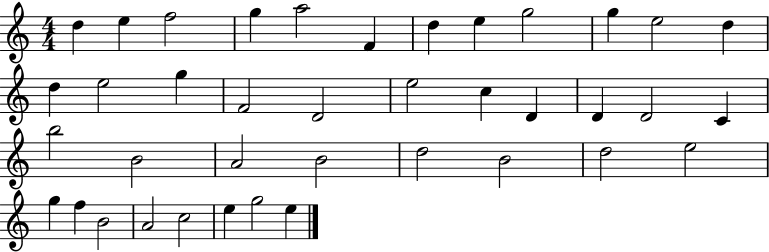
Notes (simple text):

D5/q E5/q F5/h G5/q A5/h F4/q D5/q E5/q G5/h G5/q E5/h D5/q D5/q E5/h G5/q F4/h D4/h E5/h C5/q D4/q D4/q D4/h C4/q B5/h B4/h A4/h B4/h D5/h B4/h D5/h E5/h G5/q F5/q B4/h A4/h C5/h E5/q G5/h E5/q